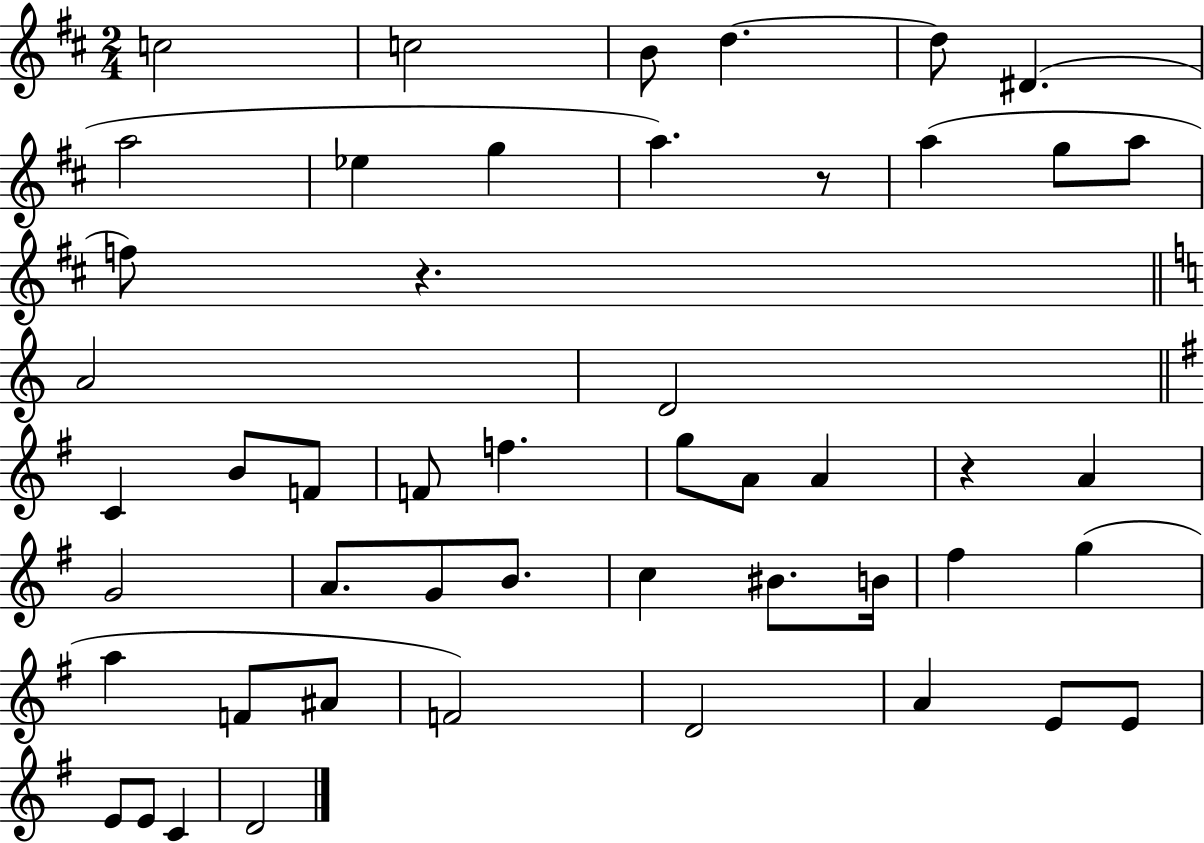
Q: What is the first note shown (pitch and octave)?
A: C5